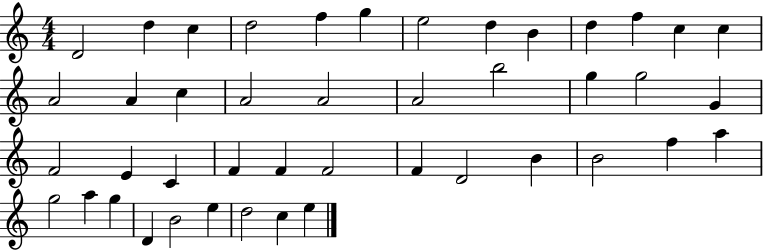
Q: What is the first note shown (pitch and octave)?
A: D4